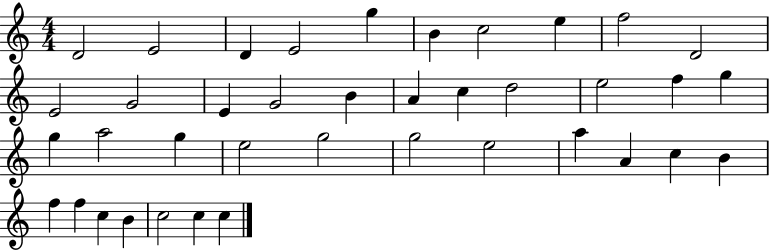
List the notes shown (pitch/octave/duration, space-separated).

D4/h E4/h D4/q E4/h G5/q B4/q C5/h E5/q F5/h D4/h E4/h G4/h E4/q G4/h B4/q A4/q C5/q D5/h E5/h F5/q G5/q G5/q A5/h G5/q E5/h G5/h G5/h E5/h A5/q A4/q C5/q B4/q F5/q F5/q C5/q B4/q C5/h C5/q C5/q